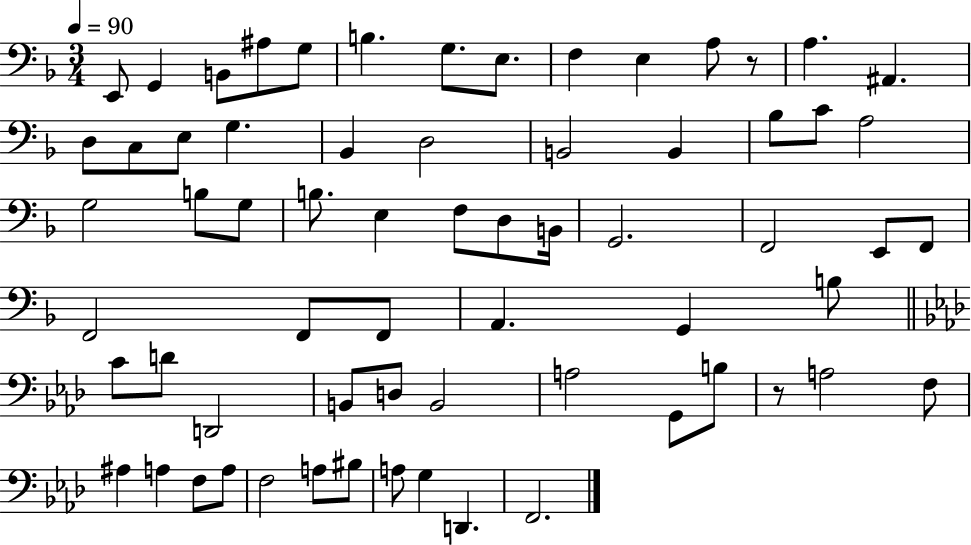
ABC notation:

X:1
T:
M:3/4
L:1/8
Q:1/4=90
K:F clef=bass
E,, G,,2 =B,, ^A, G, | =B,3 G,3/2 E,3/2 | F,2 E,2 A, z | A,3 ^A,,3 |
D, C, E, G,3 | B,,2 D,4 | =B,,4 =B,,2 | B, C A,4 |
G,4 =B, G, | =B,3/2 E,2 F, D, =B,,/2 | G,,6 | F,,4 E,, F,, |
F,,4 F,, F,, | A,,3 G,,2 =B, ||
K:Ab clef=bass
C =D =D,,4 | =B,, =D, =B,,4 | =A,4 G,, =B, | z =A,4 F, |
^A,2 =A,2 F, =A, | F,4 =A, ^B, | =A, G,2 =D,,3 | F,,6 |]